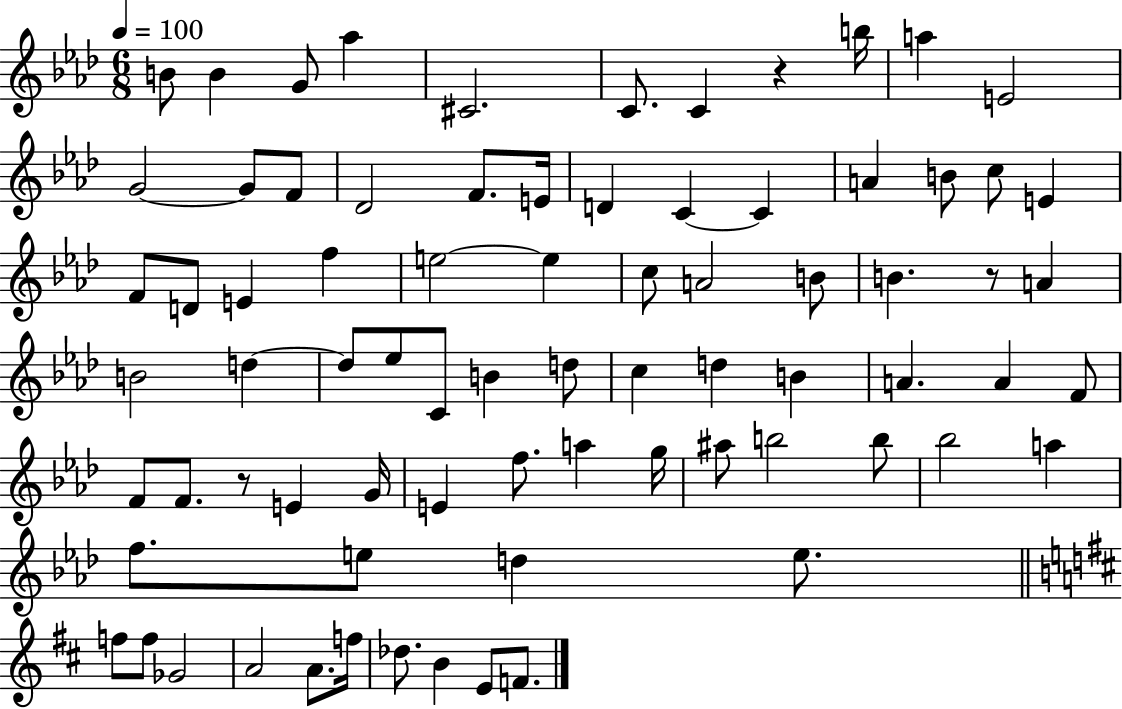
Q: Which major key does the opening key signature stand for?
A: Ab major